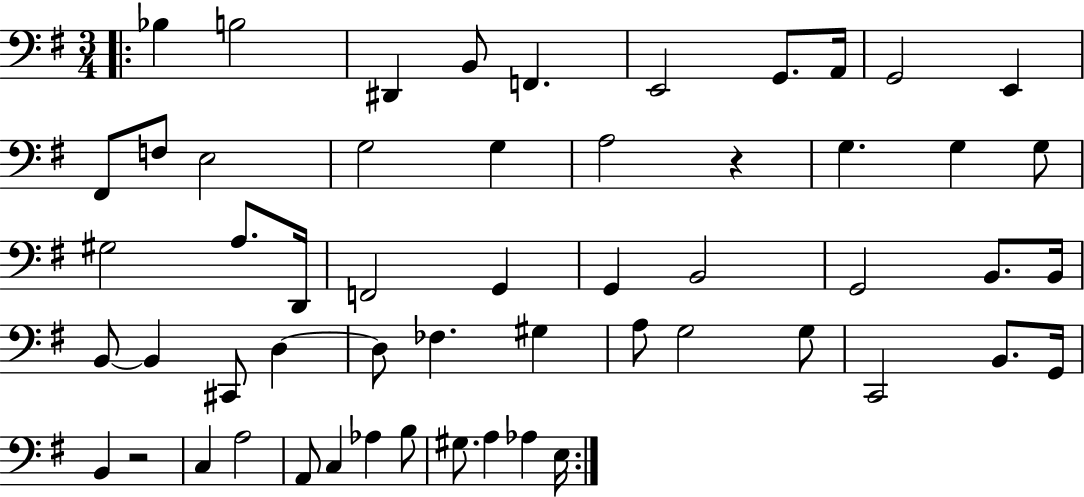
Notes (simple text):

Bb3/q B3/h D#2/q B2/e F2/q. E2/h G2/e. A2/s G2/h E2/q F#2/e F3/e E3/h G3/h G3/q A3/h R/q G3/q. G3/q G3/e G#3/h A3/e. D2/s F2/h G2/q G2/q B2/h G2/h B2/e. B2/s B2/e B2/q C#2/e D3/q D3/e Fb3/q. G#3/q A3/e G3/h G3/e C2/h B2/e. G2/s B2/q R/h C3/q A3/h A2/e C3/q Ab3/q B3/e G#3/e. A3/q Ab3/q E3/s